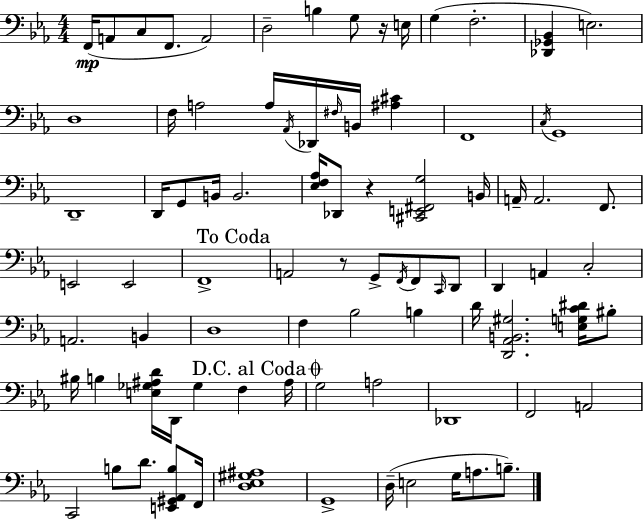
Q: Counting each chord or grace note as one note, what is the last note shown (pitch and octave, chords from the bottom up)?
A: B3